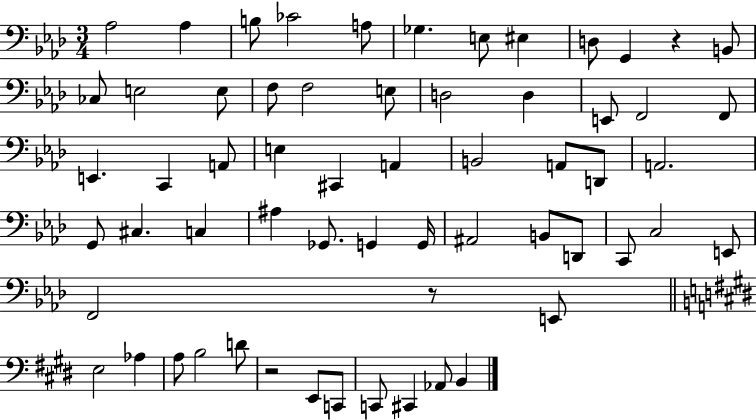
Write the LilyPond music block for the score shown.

{
  \clef bass
  \numericTimeSignature
  \time 3/4
  \key aes \major
  aes2 aes4 | b8 ces'2 a8 | ges4. e8 eis4 | d8 g,4 r4 b,8 | \break ces8 e2 e8 | f8 f2 e8 | d2 d4 | e,8 f,2 f,8 | \break e,4. c,4 a,8 | e4 cis,4 a,4 | b,2 a,8 d,8 | a,2. | \break g,8 cis4. c4 | ais4 ges,8. g,4 g,16 | ais,2 b,8 d,8 | c,8 c2 e,8 | \break f,2 r8 e,8 | \bar "||" \break \key e \major e2 aes4 | a8 b2 d'8 | r2 e,8 c,8 | c,8 cis,4 aes,8 b,4 | \break \bar "|."
}